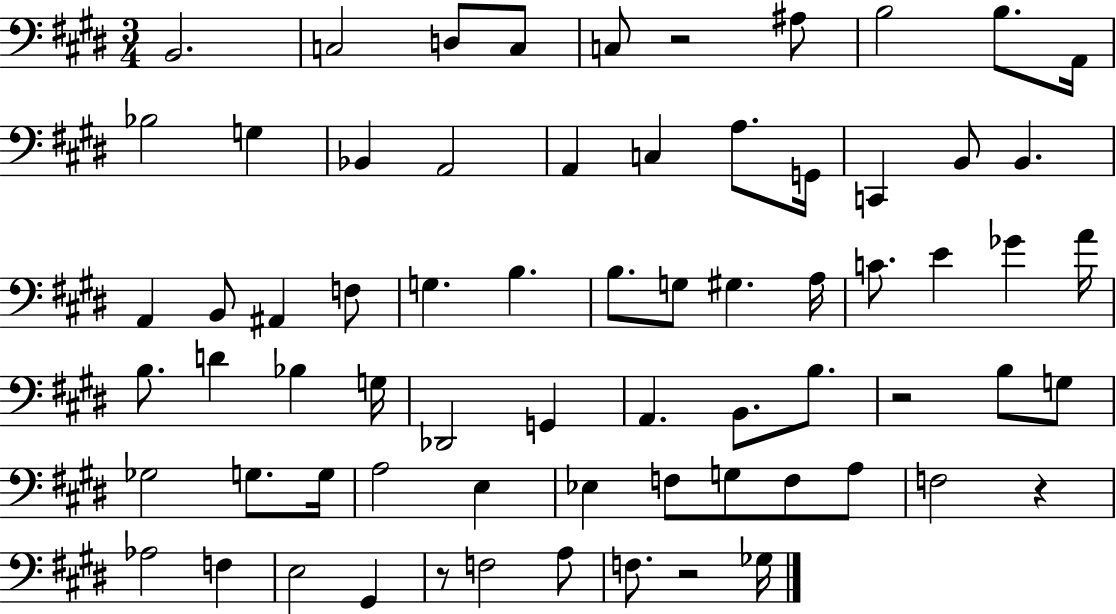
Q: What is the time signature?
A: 3/4